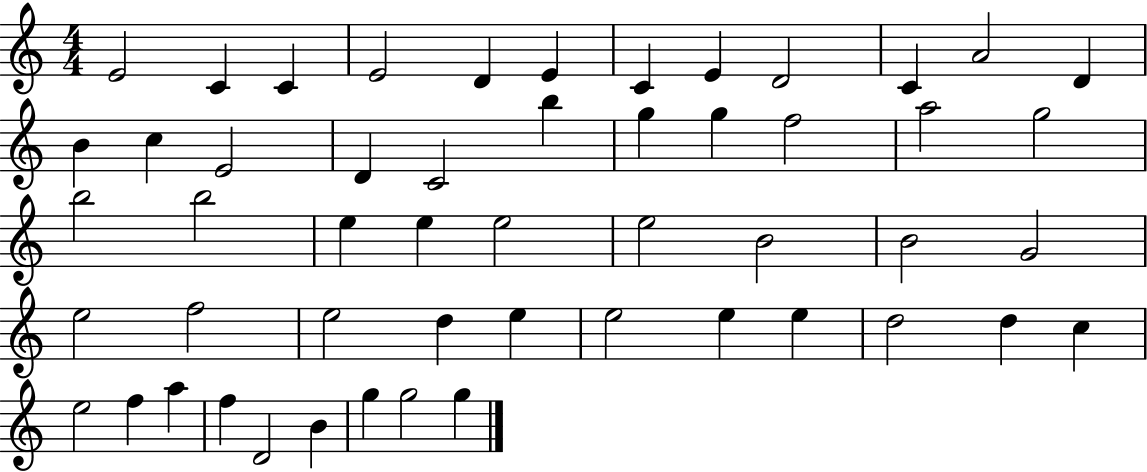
X:1
T:
M:4/4
L:1/8
K:C
E4 C2 C2 | E4 D2 E2 | C2 E2 D4 | C2 A4 D2 |
B2 c2 E4 | D2 C4 b2 | g2 g2 f4 | a4 g4 |
b4 b4 | e2 e2 e4 | e4 B4 | B4 G4 |
e4 f4 | e4 d2 e2 | e4 e2 e2 | d4 d2 c2 |
e4 f2 a2 | f2 D4 B2 | g2 g4 g2 |]